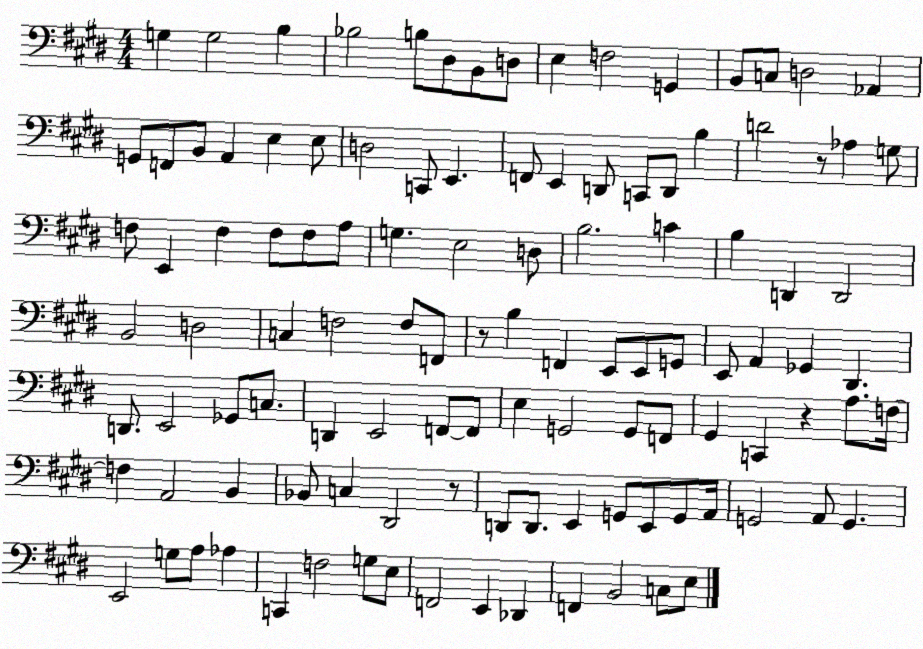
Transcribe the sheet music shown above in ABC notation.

X:1
T:
M:4/4
L:1/8
K:E clef=bass
=G,2 =G,4 B,2 | _B,4 =B, D, =B,, =D, | E,2 =F,4 =G,,2 | B,, =C, =D,4 _A,,2 |
=G,, =F,, B,, A,,2 E,2 E, | =D,4 =C,, E,,3 | =F,, E,,2 =D,, =C,, =D,, B,2 | =D4 z _A,2 =G, |
=F, E,,2 =F,2 =F, =F, A, | =G,3 E,4 =D, | B,6 =C2 | B,2 =D,,2 =D,,4 |
B,,4 =D,4 | =C,2 =F,4 =F, =F,, | z B,2 =F,,2 E,, E,, =G,, | E,, A,,2 _G,,2 D,,3 |
=D,,3/2 E,,4 _G,, =C,3/2 | =D,,2 E,,4 =F,,- =F,, | E,2 =G,,4 =G,, =F,, | G,,2 =C,,2 z2 A,3/2 =F,/2- |
=F,2 A,,4 B,,2 | _B,, =C,2 D,,4 z | =D,, =D,,3/2 E,,2 =G,, E,, =G,, A,,/2 | =G,,4 A,, =G,,3 |
E,,4 =G, A, _A,2 | =C,,2 =F,4 =G, E, | =F,,4 E,,2 _D,,2 | =F,,2 B,,4 =C, E, |]